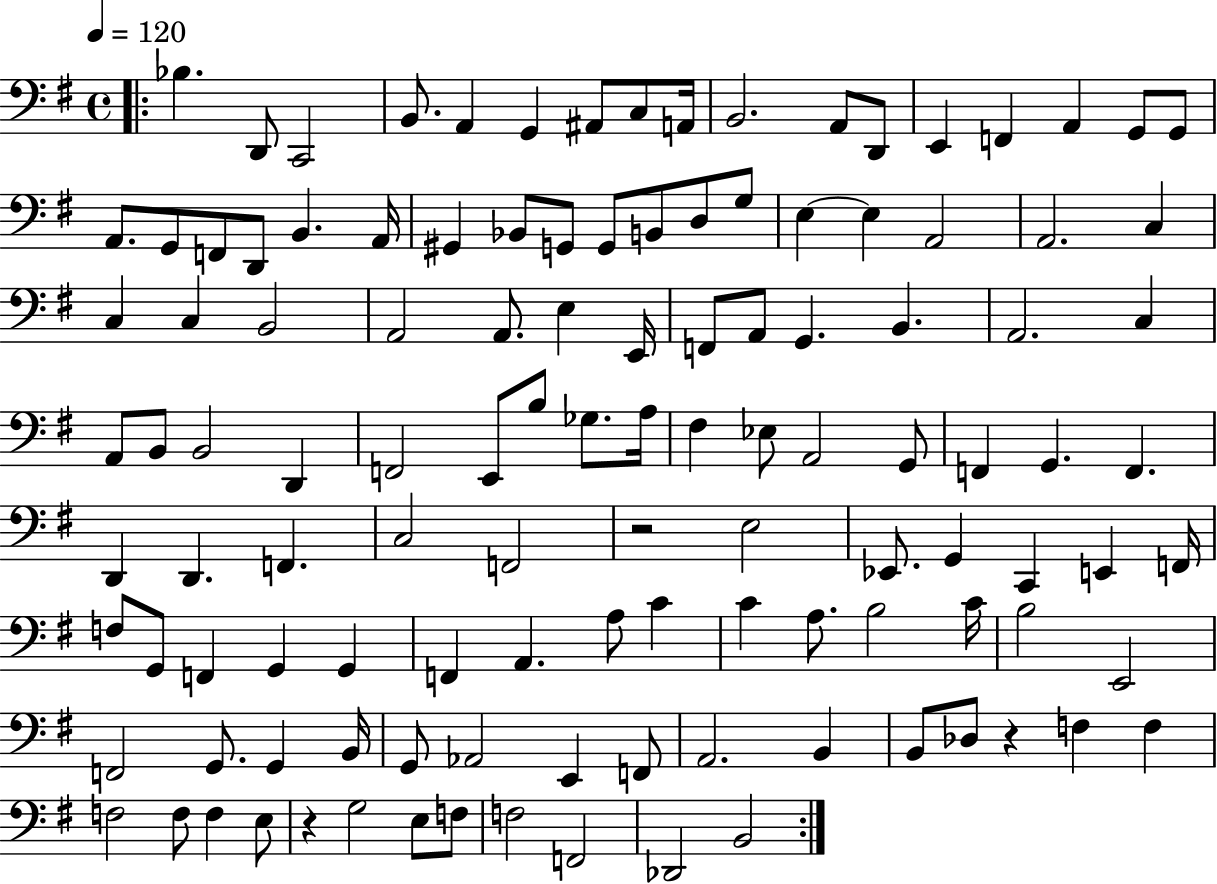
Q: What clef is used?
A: bass